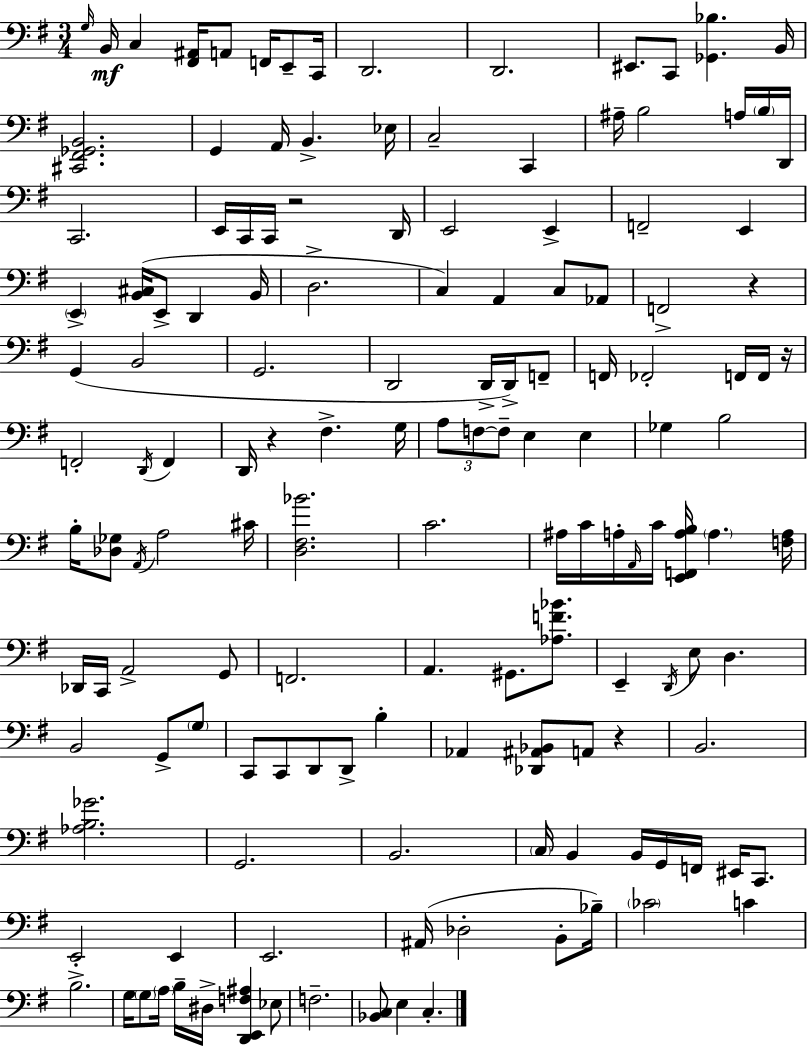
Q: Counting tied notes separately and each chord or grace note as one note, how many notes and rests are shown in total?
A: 145